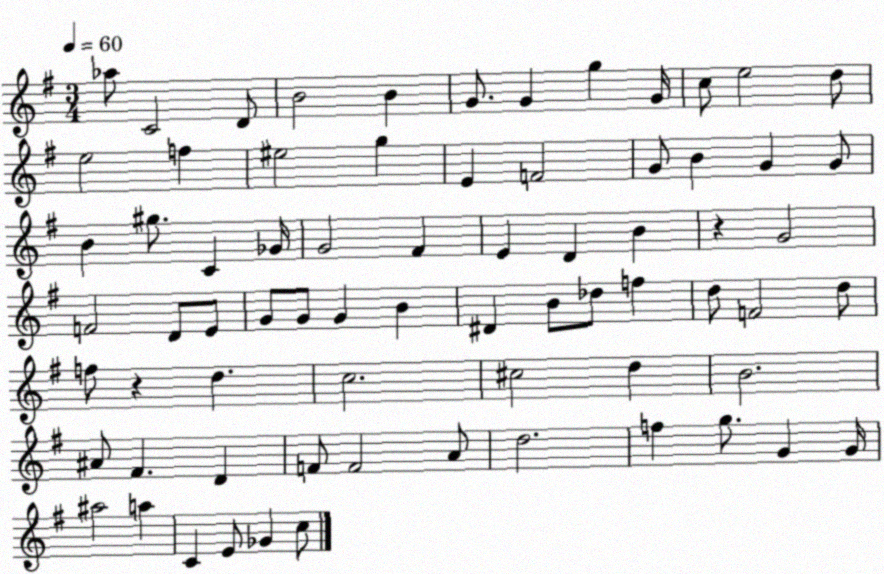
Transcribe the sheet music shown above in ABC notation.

X:1
T:
M:3/4
L:1/8
Q:1/4=60
K:G
_a C4 D | B4 B2 | G3/2 G2 g2 G/2 | c e4 d |
e4 =f2 | ^e4 g2 | E2 =F4 | G B2 G2 G |
B2 ^g3/2 C2 _G/2 | G4 F2 | E2 D2 B2 | z2 G4 |
=F4 D E | G G G2 B2 | ^D2 B _d =f2 | d =F4 d |
=f z2 d3 | c6 | ^c4 d2 | B6 |
^A F3 D2 | =F =F4 A | d6 | =f2 g3/2 G2 G/2 |
^a4 =a2 | C2 E _G2 c |]